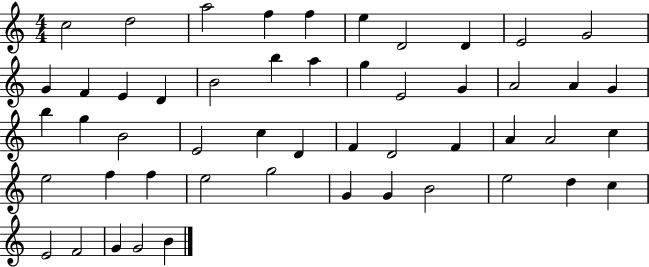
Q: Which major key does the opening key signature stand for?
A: C major